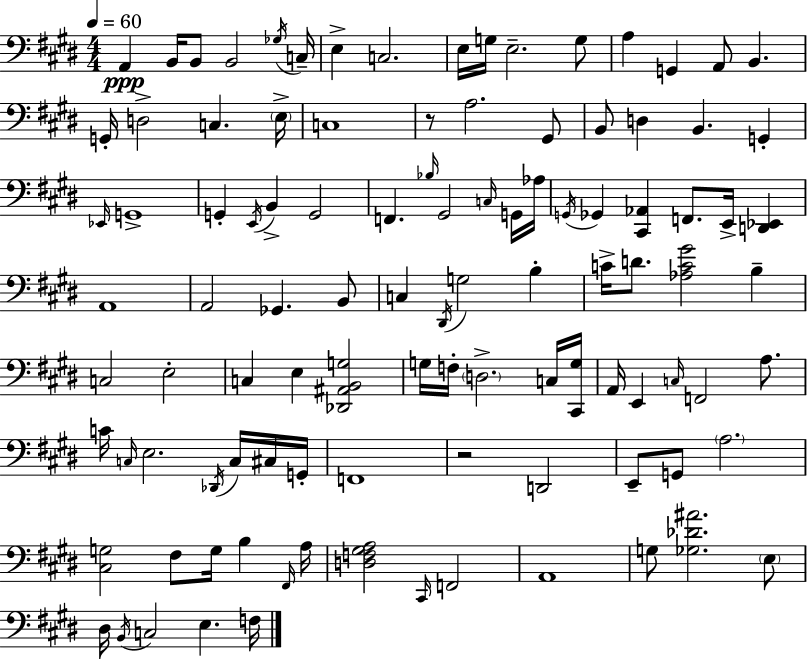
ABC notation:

X:1
T:
M:4/4
L:1/8
Q:1/4=60
K:E clef=bass
!ppp!A,,2 B,,/2 B,, B,,4 {/_G,/2} !tenuto!=C,/2 | !accent!E,2 =C,6 | E,/2 =G,/2 !tenuto!E,6 =G, | A,2 =G,,2 A,, B,,3 |
.=G,,/2 !accent!=D,4 =C,3 !accent!E,/2 | =C,8 | z A,6 G,, | B,, =D,2 B,,3 .=G,,2 |
{_E,,/2} !accent!=G,,8 | .=G,,2 {/E,,/2} !accent!B,,2 =G,,4 | =F,,3 {_B,/2} G,,4 {=C,/2} =G,,/2 _A,/2 | {/=G,,/2} _G,,2 [C,,_A,,]2 =F,,3/2 !accent!E,,/2 [=D,,_E,,]2 |
A,,8 | A,,4 _G,,3 B,, | =C,2 {/D,,/2} =G,4 .B,2 | !accent!=C/2 =D3/2 [_A,=CG]4 !tenuto!B,2 |
=C,4 .E,4 | =C,2 E,2 [_D,,^A,,B,,=G,]4 | =G,/2 .=F,/2 !accent!=D,6 =C,/2 [^C,,=G,]/2 | A,,/2 E,,2 {=C,/2} =F,,4 A,3/2 |
=C/2 {=C,/2} E,6 {/_D,,/2} =C,/2 ^C,/2 .=G,,/2 | =F,,8 | z4 =D,,4 | !tenuto!E,, =G,, A,6 |
[C,=G,]4 F, =G,/2 B,2 {F,,/2} A,/2 | [=D,=F,G,A,]4 {C,,/2} =F,,4 | A,,8 | =G, [_G,_D^A]6 E, |
D,/2 {/B,,/2} =C,4 E,3 =F,/2 |]